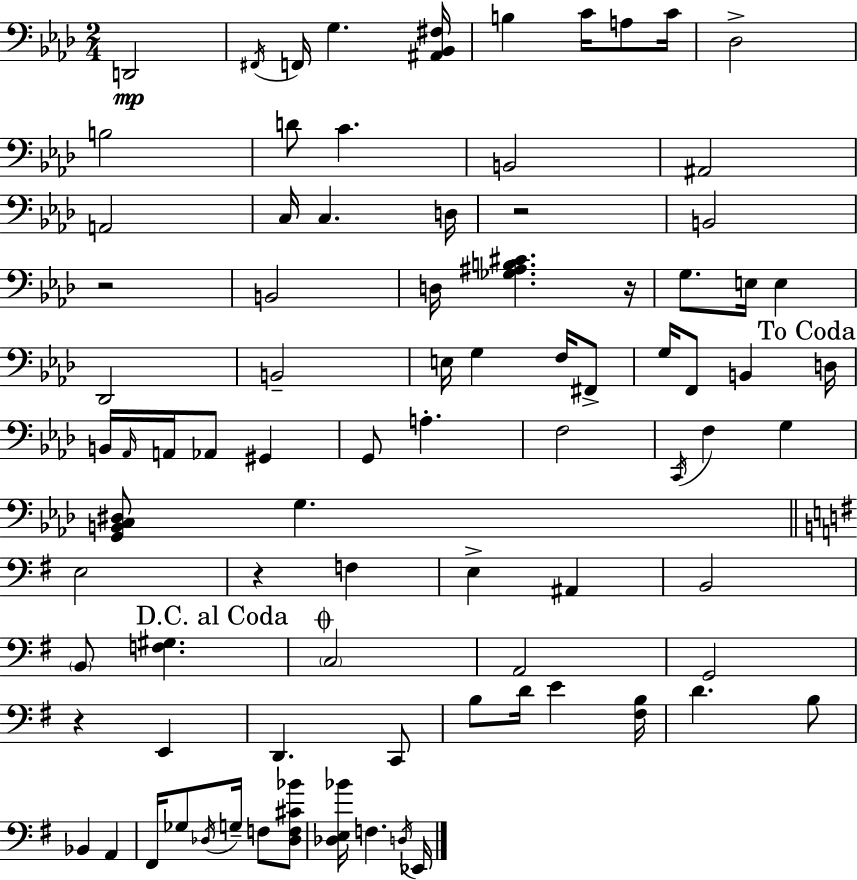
D2/h {F#2/s} F2/s G3/q. [A#2,Bb2,F#3]/s B3/q C4/s A3/e C4/s Db3/h B3/h D4/e C4/q. B2/h A#2/h A2/h C3/s C3/q. D3/s R/h B2/h R/h B2/h D3/s [Gb3,A#3,B3,C#4]/q. R/s G3/e. E3/s E3/q Db2/h B2/h E3/s G3/q F3/s F#2/e G3/s F2/e B2/q D3/s B2/s {Ab2/s} A2/s Ab2/e G#2/q G2/e A3/q. F3/h {C2/s} F3/q G3/q [G2,B2,C3,D#3]/e G3/q. E3/h R/q F3/q E3/q A#2/q B2/h B2/e [F3,G#3]/q. C3/h A2/h G2/h R/q E2/q D2/q. C2/e B3/e D4/s E4/q [F#3,B3]/s D4/q. B3/e Bb2/q A2/q F#2/s Gb3/e {Db3/s} G3/s F3/e [Db3,F3,C#4,Bb4]/e [Db3,E3,Bb4]/s F3/q. {D3/s} Eb2/s